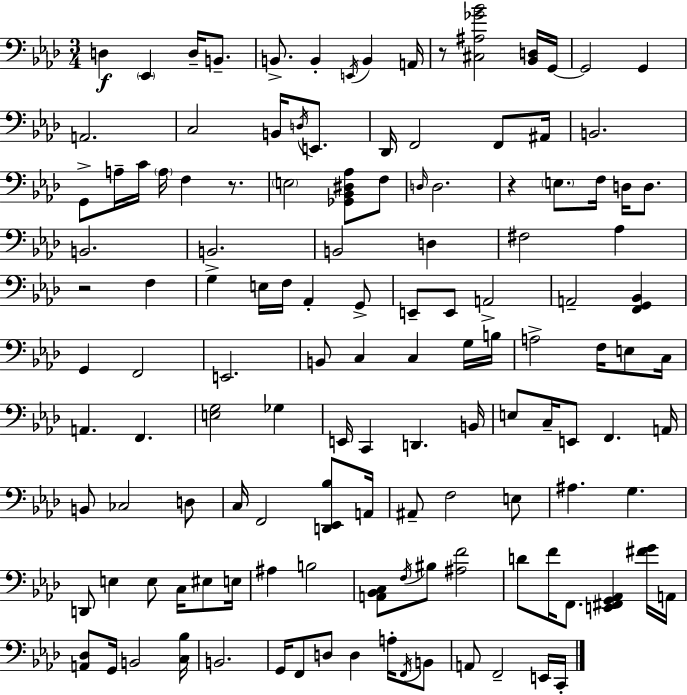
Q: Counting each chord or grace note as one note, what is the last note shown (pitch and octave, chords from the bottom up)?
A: C2